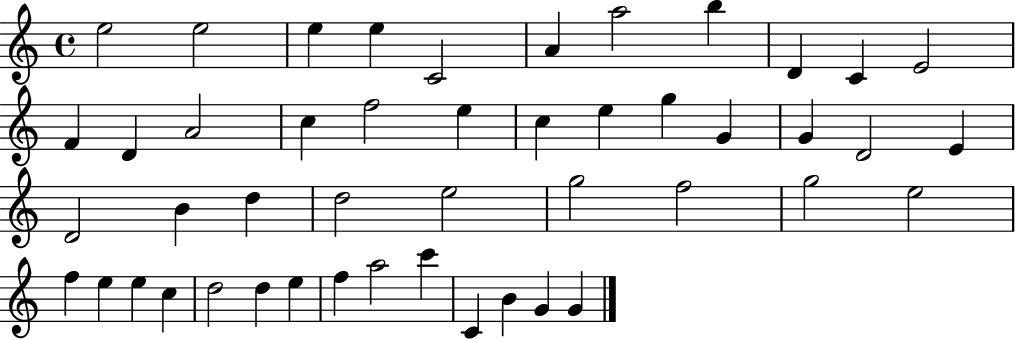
{
  \clef treble
  \time 4/4
  \defaultTimeSignature
  \key c \major
  e''2 e''2 | e''4 e''4 c'2 | a'4 a''2 b''4 | d'4 c'4 e'2 | \break f'4 d'4 a'2 | c''4 f''2 e''4 | c''4 e''4 g''4 g'4 | g'4 d'2 e'4 | \break d'2 b'4 d''4 | d''2 e''2 | g''2 f''2 | g''2 e''2 | \break f''4 e''4 e''4 c''4 | d''2 d''4 e''4 | f''4 a''2 c'''4 | c'4 b'4 g'4 g'4 | \break \bar "|."
}